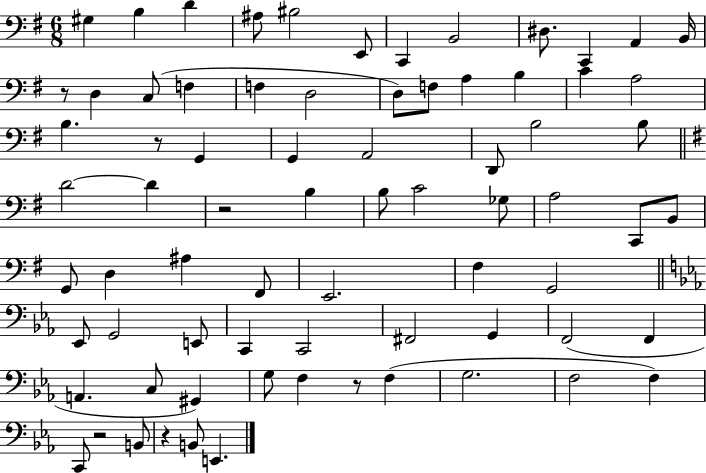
X:1
T:
M:6/8
L:1/8
K:G clef=bass
^G,2 B,2 D2 | ^A, ^B,4 E,, | C,,2 B,,4 | ^D,3/2 C,,2 A,,2 B,,/2 |
z D,2 (C, =F,2 | =F,2 D,4 | D,) =F, A,2 B,2 | C2 A,4 |
B,3 z G,,2 | G,,2 A,,4 | D,, B,4 B, ||
K:G clef=bass
D4- D2 | z4 B,2 | B, C4 _G, | A,4 C,, B,, |
G,, D,2 ^A,2 F,, | E,,6 | F,2 G,,4 ||
K:Cm clef=bass
E,, G,,4 =E,, | C,,2 C,,4 | ^F,,4 G,,2 | (F,,4 F,,2 |
=A,,3 C, ^G,,2) | G, F,2 z (F,2 | G,6 | F,4 F,2) |
C,, z4 =B,, | z2 =B,, =E,,3 |]